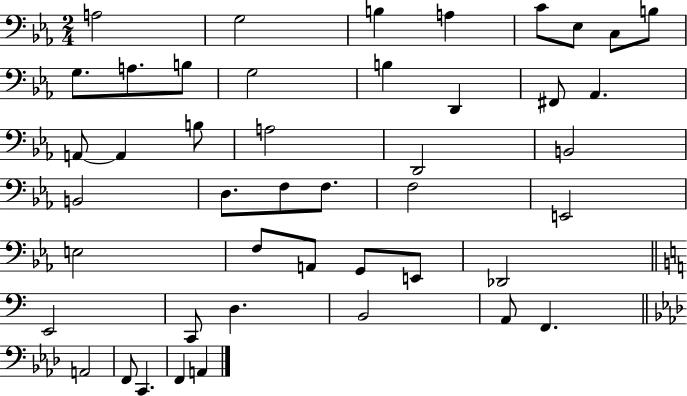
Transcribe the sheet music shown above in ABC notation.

X:1
T:
M:2/4
L:1/8
K:Eb clef=bass
=A,4 | G,4 | =B,2 =A,2 | C E, C, =B, |
G,3/2 =A,3/2 =B, | G,4 | =B,2 D,,2 | ^F,, A,,3 |
=A,,- =A,,2 =B, | =A,4 | D,,4 | =B,,4 |
=B,,4 | D,3/2 F, F,3/2 | F,4 | =E,,4 |
=E,4 | F, =A,, G,, =E,, | _D,,4 ||
K:Am clef=bass
E,,4 | C,, D,3 | B,,4 | A,, F,,3 ||
K:Fm clef=bass
=A,,4 | F,, C,,3 | F,,2 =A,,2 |]